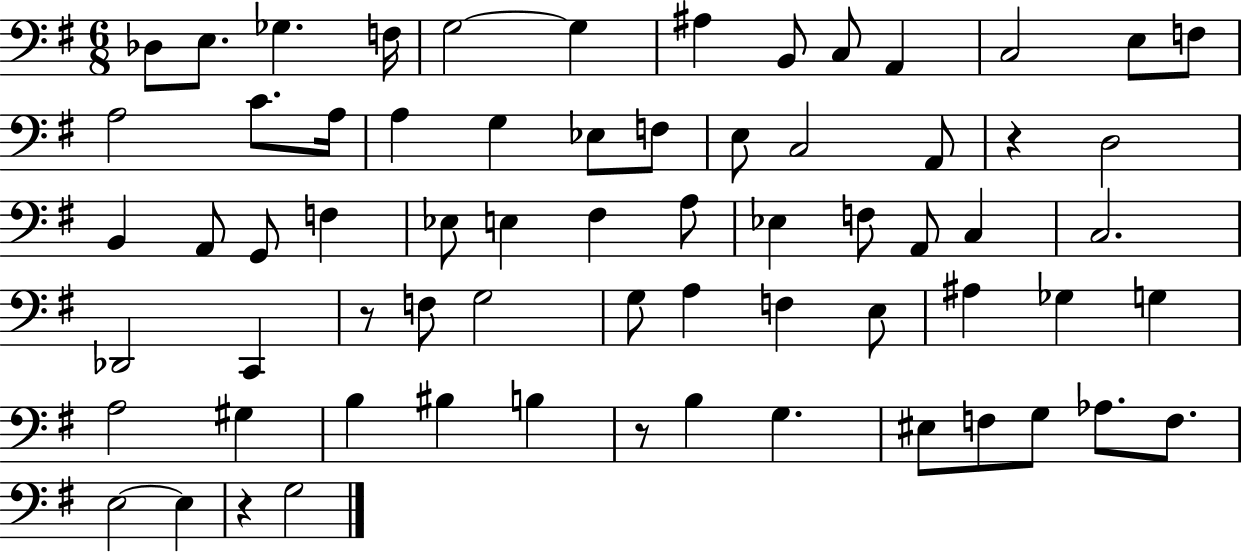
{
  \clef bass
  \numericTimeSignature
  \time 6/8
  \key g \major
  des8 e8. ges4. f16 | g2~ g4 | ais4 b,8 c8 a,4 | c2 e8 f8 | \break a2 c'8. a16 | a4 g4 ees8 f8 | e8 c2 a,8 | r4 d2 | \break b,4 a,8 g,8 f4 | ees8 e4 fis4 a8 | ees4 f8 a,8 c4 | c2. | \break des,2 c,4 | r8 f8 g2 | g8 a4 f4 e8 | ais4 ges4 g4 | \break a2 gis4 | b4 bis4 b4 | r8 b4 g4. | eis8 f8 g8 aes8. f8. | \break e2~ e4 | r4 g2 | \bar "|."
}